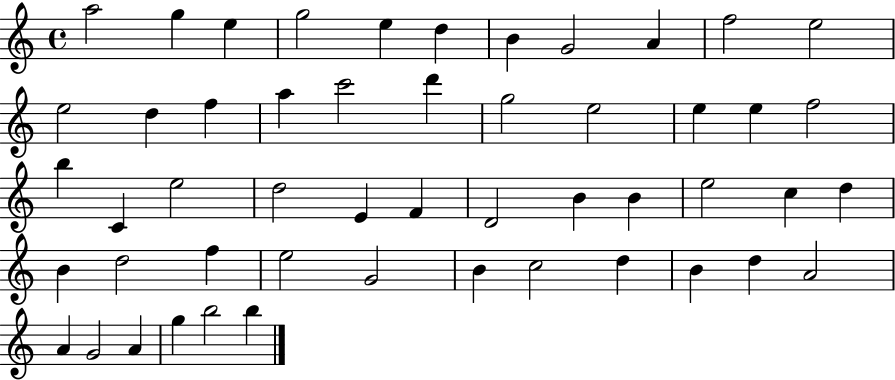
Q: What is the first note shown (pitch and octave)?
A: A5